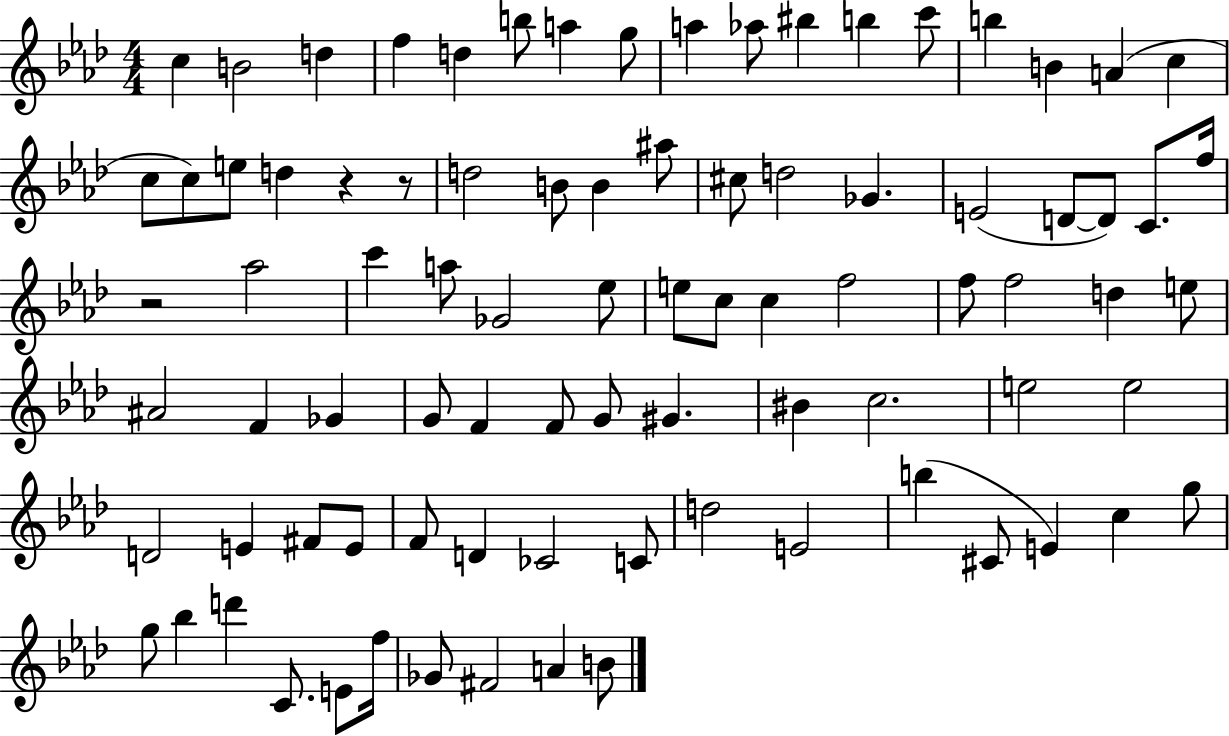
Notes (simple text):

C5/q B4/h D5/q F5/q D5/q B5/e A5/q G5/e A5/q Ab5/e B#5/q B5/q C6/e B5/q B4/q A4/q C5/q C5/e C5/e E5/e D5/q R/q R/e D5/h B4/e B4/q A#5/e C#5/e D5/h Gb4/q. E4/h D4/e D4/e C4/e. F5/s R/h Ab5/h C6/q A5/e Gb4/h Eb5/e E5/e C5/e C5/q F5/h F5/e F5/h D5/q E5/e A#4/h F4/q Gb4/q G4/e F4/q F4/e G4/e G#4/q. B#4/q C5/h. E5/h E5/h D4/h E4/q F#4/e E4/e F4/e D4/q Cb4/h C4/e D5/h E4/h B5/q C#4/e E4/q C5/q G5/e G5/e Bb5/q D6/q C4/e. E4/e F5/s Gb4/e F#4/h A4/q B4/e